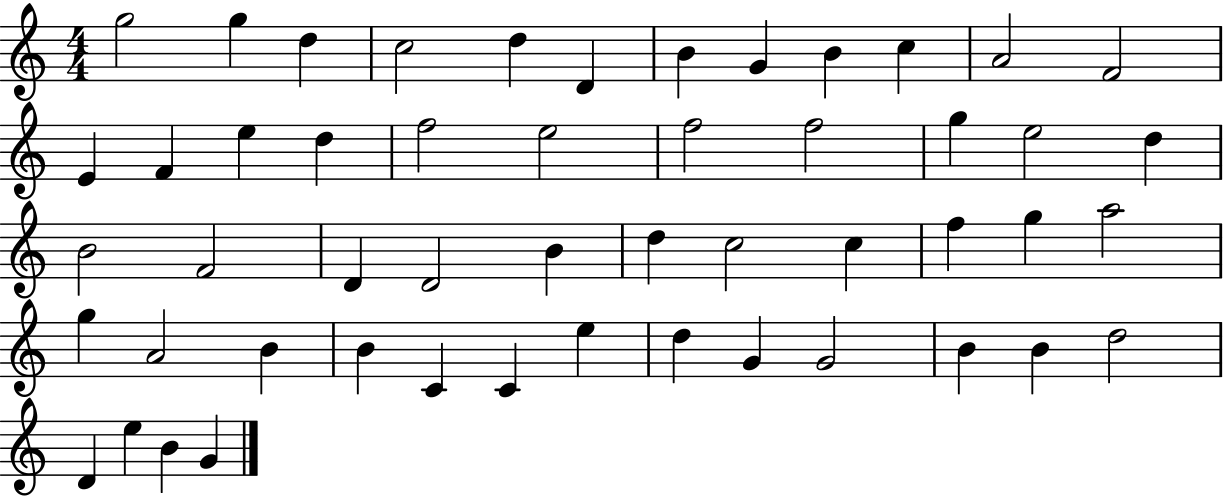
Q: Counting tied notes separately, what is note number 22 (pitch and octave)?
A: E5